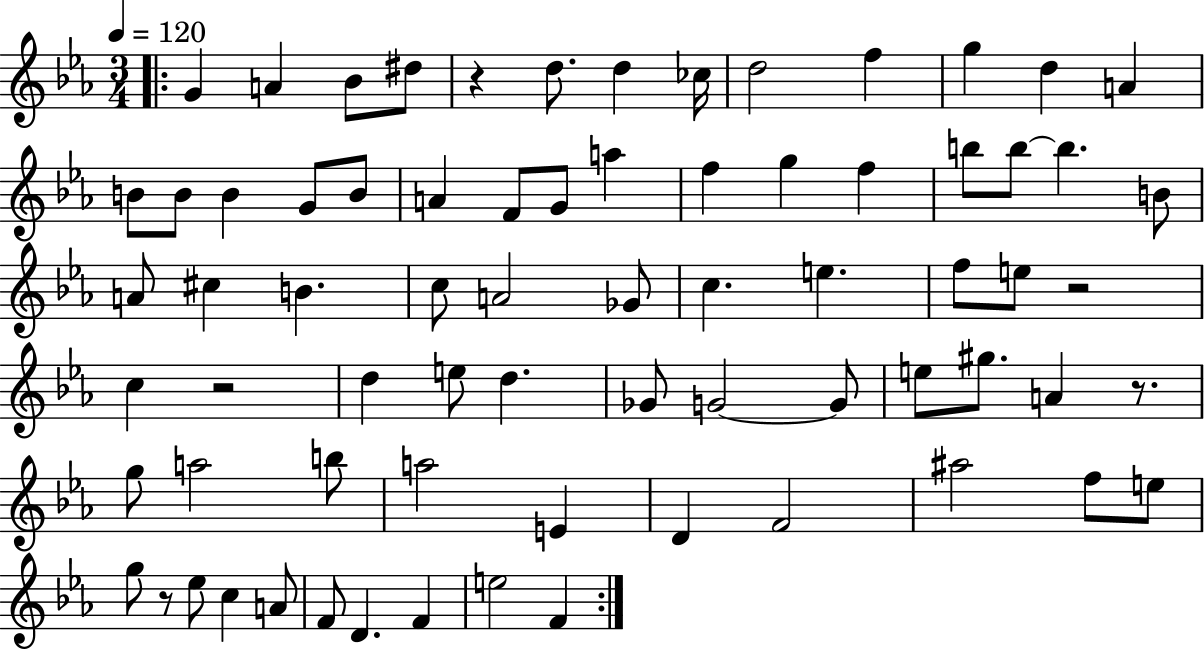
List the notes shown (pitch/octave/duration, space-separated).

G4/q A4/q Bb4/e D#5/e R/q D5/e. D5/q Cb5/s D5/h F5/q G5/q D5/q A4/q B4/e B4/e B4/q G4/e B4/e A4/q F4/e G4/e A5/q F5/q G5/q F5/q B5/e B5/e B5/q. B4/e A4/e C#5/q B4/q. C5/e A4/h Gb4/e C5/q. E5/q. F5/e E5/e R/h C5/q R/h D5/q E5/e D5/q. Gb4/e G4/h G4/e E5/e G#5/e. A4/q R/e. G5/e A5/h B5/e A5/h E4/q D4/q F4/h A#5/h F5/e E5/e G5/e R/e Eb5/e C5/q A4/e F4/e D4/q. F4/q E5/h F4/q